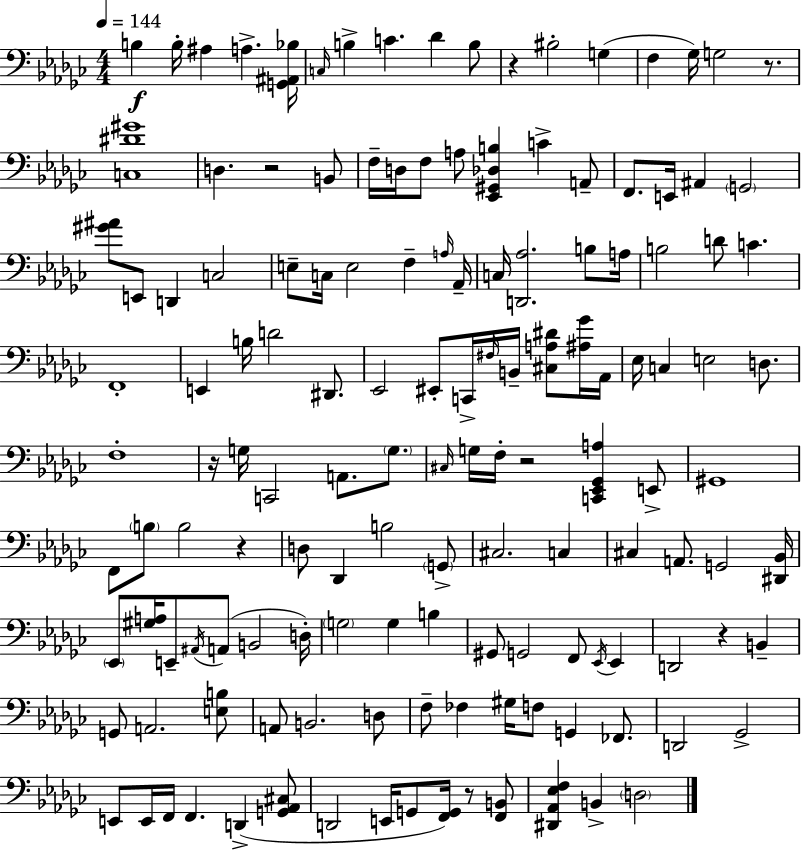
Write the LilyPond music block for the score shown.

{
  \clef bass
  \numericTimeSignature
  \time 4/4
  \key ees \minor
  \tempo 4 = 144
  b4\f b16-. ais4 a4.-> <g, ais, bes>16 | \grace { c16 } b4-> c'4. des'4 b8 | r4 bis2-. g4( | f4 ges16) g2 r8. | \break <c dis' gis'>1 | d4. r2 b,8 | f16-- d16 f8 a8 <ees, gis, des b>4 c'4-> a,8-- | f,8. e,16 ais,4 \parenthesize g,2 | \break <gis' ais'>8 e,8 d,4 c2 | e8-- c16 e2 f4-- \grace { a16 } aes,16-- | c16 <d, aes>2. b8 a16 | b2 d'8 c'4. | \break f,1-. | e,4 b16 d'2 dis,8. | ees,2 eis,8-. c,16-> \grace { fis16 } b,16-- <cis a dis'>8 <ais ges'>16 aes,16 | ees16 c4 e2 d8. | \break f1-. | r16 g16 c,2 a,8. \parenthesize g8. | \grace { cis16 } g16 f16-. r2 <c, ees, ges, a>4 e,8-> | gis,1 | \break f,8 \parenthesize b8 b2 r4 | d8 des,4 b2 \parenthesize g,8-> | cis2. c4 | cis4 a,8. g,2 <dis, bes,>16 | \break \parenthesize ees,8 <gis a>16 e,8-- \acciaccatura { ais,16 }( a,8 b,2 d16-.) | \parenthesize g2 g4 b4 | gis,8 g,2 f,8 \acciaccatura { ees,16 } ees,4 | d,2 r4 b,4-- | \break g,8 a,2. <e b>8 | a,8 b,2. d8 | f8-- fes4 gis16 f8 g,4 fes,8. | d,2 ges,2-> | \break e,8 e,16 f,16 f,4. d,4->( <g, aes, cis>8 | d,2 e,16 g,8 <f, g,>16) r8 <f, b,>8 | <dis, aes, ees f>4 b,4-> \parenthesize d2 | \bar "|."
}